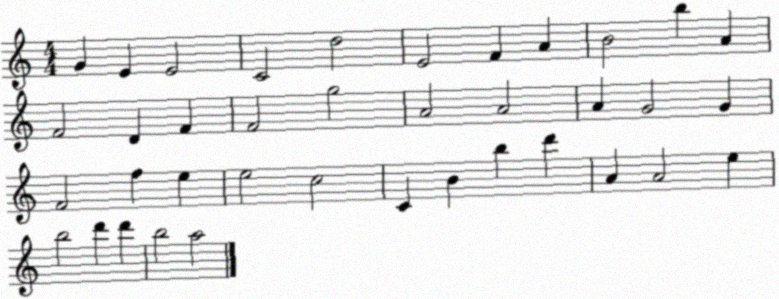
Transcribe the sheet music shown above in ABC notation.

X:1
T:
M:4/4
L:1/8
K:C
G2 E2 E4 | C4 d4 | E4 F2 A2 | B4 b2 A2 |
F4 D2 F2 | F4 g4 | A4 A4 | A2 G4 G2 |
F4 f2 e2 | e4 c4 | C2 B2 b2 d'2 | A2 A4 e2 |
b4 d'2 d'2 | b4 a4 |]